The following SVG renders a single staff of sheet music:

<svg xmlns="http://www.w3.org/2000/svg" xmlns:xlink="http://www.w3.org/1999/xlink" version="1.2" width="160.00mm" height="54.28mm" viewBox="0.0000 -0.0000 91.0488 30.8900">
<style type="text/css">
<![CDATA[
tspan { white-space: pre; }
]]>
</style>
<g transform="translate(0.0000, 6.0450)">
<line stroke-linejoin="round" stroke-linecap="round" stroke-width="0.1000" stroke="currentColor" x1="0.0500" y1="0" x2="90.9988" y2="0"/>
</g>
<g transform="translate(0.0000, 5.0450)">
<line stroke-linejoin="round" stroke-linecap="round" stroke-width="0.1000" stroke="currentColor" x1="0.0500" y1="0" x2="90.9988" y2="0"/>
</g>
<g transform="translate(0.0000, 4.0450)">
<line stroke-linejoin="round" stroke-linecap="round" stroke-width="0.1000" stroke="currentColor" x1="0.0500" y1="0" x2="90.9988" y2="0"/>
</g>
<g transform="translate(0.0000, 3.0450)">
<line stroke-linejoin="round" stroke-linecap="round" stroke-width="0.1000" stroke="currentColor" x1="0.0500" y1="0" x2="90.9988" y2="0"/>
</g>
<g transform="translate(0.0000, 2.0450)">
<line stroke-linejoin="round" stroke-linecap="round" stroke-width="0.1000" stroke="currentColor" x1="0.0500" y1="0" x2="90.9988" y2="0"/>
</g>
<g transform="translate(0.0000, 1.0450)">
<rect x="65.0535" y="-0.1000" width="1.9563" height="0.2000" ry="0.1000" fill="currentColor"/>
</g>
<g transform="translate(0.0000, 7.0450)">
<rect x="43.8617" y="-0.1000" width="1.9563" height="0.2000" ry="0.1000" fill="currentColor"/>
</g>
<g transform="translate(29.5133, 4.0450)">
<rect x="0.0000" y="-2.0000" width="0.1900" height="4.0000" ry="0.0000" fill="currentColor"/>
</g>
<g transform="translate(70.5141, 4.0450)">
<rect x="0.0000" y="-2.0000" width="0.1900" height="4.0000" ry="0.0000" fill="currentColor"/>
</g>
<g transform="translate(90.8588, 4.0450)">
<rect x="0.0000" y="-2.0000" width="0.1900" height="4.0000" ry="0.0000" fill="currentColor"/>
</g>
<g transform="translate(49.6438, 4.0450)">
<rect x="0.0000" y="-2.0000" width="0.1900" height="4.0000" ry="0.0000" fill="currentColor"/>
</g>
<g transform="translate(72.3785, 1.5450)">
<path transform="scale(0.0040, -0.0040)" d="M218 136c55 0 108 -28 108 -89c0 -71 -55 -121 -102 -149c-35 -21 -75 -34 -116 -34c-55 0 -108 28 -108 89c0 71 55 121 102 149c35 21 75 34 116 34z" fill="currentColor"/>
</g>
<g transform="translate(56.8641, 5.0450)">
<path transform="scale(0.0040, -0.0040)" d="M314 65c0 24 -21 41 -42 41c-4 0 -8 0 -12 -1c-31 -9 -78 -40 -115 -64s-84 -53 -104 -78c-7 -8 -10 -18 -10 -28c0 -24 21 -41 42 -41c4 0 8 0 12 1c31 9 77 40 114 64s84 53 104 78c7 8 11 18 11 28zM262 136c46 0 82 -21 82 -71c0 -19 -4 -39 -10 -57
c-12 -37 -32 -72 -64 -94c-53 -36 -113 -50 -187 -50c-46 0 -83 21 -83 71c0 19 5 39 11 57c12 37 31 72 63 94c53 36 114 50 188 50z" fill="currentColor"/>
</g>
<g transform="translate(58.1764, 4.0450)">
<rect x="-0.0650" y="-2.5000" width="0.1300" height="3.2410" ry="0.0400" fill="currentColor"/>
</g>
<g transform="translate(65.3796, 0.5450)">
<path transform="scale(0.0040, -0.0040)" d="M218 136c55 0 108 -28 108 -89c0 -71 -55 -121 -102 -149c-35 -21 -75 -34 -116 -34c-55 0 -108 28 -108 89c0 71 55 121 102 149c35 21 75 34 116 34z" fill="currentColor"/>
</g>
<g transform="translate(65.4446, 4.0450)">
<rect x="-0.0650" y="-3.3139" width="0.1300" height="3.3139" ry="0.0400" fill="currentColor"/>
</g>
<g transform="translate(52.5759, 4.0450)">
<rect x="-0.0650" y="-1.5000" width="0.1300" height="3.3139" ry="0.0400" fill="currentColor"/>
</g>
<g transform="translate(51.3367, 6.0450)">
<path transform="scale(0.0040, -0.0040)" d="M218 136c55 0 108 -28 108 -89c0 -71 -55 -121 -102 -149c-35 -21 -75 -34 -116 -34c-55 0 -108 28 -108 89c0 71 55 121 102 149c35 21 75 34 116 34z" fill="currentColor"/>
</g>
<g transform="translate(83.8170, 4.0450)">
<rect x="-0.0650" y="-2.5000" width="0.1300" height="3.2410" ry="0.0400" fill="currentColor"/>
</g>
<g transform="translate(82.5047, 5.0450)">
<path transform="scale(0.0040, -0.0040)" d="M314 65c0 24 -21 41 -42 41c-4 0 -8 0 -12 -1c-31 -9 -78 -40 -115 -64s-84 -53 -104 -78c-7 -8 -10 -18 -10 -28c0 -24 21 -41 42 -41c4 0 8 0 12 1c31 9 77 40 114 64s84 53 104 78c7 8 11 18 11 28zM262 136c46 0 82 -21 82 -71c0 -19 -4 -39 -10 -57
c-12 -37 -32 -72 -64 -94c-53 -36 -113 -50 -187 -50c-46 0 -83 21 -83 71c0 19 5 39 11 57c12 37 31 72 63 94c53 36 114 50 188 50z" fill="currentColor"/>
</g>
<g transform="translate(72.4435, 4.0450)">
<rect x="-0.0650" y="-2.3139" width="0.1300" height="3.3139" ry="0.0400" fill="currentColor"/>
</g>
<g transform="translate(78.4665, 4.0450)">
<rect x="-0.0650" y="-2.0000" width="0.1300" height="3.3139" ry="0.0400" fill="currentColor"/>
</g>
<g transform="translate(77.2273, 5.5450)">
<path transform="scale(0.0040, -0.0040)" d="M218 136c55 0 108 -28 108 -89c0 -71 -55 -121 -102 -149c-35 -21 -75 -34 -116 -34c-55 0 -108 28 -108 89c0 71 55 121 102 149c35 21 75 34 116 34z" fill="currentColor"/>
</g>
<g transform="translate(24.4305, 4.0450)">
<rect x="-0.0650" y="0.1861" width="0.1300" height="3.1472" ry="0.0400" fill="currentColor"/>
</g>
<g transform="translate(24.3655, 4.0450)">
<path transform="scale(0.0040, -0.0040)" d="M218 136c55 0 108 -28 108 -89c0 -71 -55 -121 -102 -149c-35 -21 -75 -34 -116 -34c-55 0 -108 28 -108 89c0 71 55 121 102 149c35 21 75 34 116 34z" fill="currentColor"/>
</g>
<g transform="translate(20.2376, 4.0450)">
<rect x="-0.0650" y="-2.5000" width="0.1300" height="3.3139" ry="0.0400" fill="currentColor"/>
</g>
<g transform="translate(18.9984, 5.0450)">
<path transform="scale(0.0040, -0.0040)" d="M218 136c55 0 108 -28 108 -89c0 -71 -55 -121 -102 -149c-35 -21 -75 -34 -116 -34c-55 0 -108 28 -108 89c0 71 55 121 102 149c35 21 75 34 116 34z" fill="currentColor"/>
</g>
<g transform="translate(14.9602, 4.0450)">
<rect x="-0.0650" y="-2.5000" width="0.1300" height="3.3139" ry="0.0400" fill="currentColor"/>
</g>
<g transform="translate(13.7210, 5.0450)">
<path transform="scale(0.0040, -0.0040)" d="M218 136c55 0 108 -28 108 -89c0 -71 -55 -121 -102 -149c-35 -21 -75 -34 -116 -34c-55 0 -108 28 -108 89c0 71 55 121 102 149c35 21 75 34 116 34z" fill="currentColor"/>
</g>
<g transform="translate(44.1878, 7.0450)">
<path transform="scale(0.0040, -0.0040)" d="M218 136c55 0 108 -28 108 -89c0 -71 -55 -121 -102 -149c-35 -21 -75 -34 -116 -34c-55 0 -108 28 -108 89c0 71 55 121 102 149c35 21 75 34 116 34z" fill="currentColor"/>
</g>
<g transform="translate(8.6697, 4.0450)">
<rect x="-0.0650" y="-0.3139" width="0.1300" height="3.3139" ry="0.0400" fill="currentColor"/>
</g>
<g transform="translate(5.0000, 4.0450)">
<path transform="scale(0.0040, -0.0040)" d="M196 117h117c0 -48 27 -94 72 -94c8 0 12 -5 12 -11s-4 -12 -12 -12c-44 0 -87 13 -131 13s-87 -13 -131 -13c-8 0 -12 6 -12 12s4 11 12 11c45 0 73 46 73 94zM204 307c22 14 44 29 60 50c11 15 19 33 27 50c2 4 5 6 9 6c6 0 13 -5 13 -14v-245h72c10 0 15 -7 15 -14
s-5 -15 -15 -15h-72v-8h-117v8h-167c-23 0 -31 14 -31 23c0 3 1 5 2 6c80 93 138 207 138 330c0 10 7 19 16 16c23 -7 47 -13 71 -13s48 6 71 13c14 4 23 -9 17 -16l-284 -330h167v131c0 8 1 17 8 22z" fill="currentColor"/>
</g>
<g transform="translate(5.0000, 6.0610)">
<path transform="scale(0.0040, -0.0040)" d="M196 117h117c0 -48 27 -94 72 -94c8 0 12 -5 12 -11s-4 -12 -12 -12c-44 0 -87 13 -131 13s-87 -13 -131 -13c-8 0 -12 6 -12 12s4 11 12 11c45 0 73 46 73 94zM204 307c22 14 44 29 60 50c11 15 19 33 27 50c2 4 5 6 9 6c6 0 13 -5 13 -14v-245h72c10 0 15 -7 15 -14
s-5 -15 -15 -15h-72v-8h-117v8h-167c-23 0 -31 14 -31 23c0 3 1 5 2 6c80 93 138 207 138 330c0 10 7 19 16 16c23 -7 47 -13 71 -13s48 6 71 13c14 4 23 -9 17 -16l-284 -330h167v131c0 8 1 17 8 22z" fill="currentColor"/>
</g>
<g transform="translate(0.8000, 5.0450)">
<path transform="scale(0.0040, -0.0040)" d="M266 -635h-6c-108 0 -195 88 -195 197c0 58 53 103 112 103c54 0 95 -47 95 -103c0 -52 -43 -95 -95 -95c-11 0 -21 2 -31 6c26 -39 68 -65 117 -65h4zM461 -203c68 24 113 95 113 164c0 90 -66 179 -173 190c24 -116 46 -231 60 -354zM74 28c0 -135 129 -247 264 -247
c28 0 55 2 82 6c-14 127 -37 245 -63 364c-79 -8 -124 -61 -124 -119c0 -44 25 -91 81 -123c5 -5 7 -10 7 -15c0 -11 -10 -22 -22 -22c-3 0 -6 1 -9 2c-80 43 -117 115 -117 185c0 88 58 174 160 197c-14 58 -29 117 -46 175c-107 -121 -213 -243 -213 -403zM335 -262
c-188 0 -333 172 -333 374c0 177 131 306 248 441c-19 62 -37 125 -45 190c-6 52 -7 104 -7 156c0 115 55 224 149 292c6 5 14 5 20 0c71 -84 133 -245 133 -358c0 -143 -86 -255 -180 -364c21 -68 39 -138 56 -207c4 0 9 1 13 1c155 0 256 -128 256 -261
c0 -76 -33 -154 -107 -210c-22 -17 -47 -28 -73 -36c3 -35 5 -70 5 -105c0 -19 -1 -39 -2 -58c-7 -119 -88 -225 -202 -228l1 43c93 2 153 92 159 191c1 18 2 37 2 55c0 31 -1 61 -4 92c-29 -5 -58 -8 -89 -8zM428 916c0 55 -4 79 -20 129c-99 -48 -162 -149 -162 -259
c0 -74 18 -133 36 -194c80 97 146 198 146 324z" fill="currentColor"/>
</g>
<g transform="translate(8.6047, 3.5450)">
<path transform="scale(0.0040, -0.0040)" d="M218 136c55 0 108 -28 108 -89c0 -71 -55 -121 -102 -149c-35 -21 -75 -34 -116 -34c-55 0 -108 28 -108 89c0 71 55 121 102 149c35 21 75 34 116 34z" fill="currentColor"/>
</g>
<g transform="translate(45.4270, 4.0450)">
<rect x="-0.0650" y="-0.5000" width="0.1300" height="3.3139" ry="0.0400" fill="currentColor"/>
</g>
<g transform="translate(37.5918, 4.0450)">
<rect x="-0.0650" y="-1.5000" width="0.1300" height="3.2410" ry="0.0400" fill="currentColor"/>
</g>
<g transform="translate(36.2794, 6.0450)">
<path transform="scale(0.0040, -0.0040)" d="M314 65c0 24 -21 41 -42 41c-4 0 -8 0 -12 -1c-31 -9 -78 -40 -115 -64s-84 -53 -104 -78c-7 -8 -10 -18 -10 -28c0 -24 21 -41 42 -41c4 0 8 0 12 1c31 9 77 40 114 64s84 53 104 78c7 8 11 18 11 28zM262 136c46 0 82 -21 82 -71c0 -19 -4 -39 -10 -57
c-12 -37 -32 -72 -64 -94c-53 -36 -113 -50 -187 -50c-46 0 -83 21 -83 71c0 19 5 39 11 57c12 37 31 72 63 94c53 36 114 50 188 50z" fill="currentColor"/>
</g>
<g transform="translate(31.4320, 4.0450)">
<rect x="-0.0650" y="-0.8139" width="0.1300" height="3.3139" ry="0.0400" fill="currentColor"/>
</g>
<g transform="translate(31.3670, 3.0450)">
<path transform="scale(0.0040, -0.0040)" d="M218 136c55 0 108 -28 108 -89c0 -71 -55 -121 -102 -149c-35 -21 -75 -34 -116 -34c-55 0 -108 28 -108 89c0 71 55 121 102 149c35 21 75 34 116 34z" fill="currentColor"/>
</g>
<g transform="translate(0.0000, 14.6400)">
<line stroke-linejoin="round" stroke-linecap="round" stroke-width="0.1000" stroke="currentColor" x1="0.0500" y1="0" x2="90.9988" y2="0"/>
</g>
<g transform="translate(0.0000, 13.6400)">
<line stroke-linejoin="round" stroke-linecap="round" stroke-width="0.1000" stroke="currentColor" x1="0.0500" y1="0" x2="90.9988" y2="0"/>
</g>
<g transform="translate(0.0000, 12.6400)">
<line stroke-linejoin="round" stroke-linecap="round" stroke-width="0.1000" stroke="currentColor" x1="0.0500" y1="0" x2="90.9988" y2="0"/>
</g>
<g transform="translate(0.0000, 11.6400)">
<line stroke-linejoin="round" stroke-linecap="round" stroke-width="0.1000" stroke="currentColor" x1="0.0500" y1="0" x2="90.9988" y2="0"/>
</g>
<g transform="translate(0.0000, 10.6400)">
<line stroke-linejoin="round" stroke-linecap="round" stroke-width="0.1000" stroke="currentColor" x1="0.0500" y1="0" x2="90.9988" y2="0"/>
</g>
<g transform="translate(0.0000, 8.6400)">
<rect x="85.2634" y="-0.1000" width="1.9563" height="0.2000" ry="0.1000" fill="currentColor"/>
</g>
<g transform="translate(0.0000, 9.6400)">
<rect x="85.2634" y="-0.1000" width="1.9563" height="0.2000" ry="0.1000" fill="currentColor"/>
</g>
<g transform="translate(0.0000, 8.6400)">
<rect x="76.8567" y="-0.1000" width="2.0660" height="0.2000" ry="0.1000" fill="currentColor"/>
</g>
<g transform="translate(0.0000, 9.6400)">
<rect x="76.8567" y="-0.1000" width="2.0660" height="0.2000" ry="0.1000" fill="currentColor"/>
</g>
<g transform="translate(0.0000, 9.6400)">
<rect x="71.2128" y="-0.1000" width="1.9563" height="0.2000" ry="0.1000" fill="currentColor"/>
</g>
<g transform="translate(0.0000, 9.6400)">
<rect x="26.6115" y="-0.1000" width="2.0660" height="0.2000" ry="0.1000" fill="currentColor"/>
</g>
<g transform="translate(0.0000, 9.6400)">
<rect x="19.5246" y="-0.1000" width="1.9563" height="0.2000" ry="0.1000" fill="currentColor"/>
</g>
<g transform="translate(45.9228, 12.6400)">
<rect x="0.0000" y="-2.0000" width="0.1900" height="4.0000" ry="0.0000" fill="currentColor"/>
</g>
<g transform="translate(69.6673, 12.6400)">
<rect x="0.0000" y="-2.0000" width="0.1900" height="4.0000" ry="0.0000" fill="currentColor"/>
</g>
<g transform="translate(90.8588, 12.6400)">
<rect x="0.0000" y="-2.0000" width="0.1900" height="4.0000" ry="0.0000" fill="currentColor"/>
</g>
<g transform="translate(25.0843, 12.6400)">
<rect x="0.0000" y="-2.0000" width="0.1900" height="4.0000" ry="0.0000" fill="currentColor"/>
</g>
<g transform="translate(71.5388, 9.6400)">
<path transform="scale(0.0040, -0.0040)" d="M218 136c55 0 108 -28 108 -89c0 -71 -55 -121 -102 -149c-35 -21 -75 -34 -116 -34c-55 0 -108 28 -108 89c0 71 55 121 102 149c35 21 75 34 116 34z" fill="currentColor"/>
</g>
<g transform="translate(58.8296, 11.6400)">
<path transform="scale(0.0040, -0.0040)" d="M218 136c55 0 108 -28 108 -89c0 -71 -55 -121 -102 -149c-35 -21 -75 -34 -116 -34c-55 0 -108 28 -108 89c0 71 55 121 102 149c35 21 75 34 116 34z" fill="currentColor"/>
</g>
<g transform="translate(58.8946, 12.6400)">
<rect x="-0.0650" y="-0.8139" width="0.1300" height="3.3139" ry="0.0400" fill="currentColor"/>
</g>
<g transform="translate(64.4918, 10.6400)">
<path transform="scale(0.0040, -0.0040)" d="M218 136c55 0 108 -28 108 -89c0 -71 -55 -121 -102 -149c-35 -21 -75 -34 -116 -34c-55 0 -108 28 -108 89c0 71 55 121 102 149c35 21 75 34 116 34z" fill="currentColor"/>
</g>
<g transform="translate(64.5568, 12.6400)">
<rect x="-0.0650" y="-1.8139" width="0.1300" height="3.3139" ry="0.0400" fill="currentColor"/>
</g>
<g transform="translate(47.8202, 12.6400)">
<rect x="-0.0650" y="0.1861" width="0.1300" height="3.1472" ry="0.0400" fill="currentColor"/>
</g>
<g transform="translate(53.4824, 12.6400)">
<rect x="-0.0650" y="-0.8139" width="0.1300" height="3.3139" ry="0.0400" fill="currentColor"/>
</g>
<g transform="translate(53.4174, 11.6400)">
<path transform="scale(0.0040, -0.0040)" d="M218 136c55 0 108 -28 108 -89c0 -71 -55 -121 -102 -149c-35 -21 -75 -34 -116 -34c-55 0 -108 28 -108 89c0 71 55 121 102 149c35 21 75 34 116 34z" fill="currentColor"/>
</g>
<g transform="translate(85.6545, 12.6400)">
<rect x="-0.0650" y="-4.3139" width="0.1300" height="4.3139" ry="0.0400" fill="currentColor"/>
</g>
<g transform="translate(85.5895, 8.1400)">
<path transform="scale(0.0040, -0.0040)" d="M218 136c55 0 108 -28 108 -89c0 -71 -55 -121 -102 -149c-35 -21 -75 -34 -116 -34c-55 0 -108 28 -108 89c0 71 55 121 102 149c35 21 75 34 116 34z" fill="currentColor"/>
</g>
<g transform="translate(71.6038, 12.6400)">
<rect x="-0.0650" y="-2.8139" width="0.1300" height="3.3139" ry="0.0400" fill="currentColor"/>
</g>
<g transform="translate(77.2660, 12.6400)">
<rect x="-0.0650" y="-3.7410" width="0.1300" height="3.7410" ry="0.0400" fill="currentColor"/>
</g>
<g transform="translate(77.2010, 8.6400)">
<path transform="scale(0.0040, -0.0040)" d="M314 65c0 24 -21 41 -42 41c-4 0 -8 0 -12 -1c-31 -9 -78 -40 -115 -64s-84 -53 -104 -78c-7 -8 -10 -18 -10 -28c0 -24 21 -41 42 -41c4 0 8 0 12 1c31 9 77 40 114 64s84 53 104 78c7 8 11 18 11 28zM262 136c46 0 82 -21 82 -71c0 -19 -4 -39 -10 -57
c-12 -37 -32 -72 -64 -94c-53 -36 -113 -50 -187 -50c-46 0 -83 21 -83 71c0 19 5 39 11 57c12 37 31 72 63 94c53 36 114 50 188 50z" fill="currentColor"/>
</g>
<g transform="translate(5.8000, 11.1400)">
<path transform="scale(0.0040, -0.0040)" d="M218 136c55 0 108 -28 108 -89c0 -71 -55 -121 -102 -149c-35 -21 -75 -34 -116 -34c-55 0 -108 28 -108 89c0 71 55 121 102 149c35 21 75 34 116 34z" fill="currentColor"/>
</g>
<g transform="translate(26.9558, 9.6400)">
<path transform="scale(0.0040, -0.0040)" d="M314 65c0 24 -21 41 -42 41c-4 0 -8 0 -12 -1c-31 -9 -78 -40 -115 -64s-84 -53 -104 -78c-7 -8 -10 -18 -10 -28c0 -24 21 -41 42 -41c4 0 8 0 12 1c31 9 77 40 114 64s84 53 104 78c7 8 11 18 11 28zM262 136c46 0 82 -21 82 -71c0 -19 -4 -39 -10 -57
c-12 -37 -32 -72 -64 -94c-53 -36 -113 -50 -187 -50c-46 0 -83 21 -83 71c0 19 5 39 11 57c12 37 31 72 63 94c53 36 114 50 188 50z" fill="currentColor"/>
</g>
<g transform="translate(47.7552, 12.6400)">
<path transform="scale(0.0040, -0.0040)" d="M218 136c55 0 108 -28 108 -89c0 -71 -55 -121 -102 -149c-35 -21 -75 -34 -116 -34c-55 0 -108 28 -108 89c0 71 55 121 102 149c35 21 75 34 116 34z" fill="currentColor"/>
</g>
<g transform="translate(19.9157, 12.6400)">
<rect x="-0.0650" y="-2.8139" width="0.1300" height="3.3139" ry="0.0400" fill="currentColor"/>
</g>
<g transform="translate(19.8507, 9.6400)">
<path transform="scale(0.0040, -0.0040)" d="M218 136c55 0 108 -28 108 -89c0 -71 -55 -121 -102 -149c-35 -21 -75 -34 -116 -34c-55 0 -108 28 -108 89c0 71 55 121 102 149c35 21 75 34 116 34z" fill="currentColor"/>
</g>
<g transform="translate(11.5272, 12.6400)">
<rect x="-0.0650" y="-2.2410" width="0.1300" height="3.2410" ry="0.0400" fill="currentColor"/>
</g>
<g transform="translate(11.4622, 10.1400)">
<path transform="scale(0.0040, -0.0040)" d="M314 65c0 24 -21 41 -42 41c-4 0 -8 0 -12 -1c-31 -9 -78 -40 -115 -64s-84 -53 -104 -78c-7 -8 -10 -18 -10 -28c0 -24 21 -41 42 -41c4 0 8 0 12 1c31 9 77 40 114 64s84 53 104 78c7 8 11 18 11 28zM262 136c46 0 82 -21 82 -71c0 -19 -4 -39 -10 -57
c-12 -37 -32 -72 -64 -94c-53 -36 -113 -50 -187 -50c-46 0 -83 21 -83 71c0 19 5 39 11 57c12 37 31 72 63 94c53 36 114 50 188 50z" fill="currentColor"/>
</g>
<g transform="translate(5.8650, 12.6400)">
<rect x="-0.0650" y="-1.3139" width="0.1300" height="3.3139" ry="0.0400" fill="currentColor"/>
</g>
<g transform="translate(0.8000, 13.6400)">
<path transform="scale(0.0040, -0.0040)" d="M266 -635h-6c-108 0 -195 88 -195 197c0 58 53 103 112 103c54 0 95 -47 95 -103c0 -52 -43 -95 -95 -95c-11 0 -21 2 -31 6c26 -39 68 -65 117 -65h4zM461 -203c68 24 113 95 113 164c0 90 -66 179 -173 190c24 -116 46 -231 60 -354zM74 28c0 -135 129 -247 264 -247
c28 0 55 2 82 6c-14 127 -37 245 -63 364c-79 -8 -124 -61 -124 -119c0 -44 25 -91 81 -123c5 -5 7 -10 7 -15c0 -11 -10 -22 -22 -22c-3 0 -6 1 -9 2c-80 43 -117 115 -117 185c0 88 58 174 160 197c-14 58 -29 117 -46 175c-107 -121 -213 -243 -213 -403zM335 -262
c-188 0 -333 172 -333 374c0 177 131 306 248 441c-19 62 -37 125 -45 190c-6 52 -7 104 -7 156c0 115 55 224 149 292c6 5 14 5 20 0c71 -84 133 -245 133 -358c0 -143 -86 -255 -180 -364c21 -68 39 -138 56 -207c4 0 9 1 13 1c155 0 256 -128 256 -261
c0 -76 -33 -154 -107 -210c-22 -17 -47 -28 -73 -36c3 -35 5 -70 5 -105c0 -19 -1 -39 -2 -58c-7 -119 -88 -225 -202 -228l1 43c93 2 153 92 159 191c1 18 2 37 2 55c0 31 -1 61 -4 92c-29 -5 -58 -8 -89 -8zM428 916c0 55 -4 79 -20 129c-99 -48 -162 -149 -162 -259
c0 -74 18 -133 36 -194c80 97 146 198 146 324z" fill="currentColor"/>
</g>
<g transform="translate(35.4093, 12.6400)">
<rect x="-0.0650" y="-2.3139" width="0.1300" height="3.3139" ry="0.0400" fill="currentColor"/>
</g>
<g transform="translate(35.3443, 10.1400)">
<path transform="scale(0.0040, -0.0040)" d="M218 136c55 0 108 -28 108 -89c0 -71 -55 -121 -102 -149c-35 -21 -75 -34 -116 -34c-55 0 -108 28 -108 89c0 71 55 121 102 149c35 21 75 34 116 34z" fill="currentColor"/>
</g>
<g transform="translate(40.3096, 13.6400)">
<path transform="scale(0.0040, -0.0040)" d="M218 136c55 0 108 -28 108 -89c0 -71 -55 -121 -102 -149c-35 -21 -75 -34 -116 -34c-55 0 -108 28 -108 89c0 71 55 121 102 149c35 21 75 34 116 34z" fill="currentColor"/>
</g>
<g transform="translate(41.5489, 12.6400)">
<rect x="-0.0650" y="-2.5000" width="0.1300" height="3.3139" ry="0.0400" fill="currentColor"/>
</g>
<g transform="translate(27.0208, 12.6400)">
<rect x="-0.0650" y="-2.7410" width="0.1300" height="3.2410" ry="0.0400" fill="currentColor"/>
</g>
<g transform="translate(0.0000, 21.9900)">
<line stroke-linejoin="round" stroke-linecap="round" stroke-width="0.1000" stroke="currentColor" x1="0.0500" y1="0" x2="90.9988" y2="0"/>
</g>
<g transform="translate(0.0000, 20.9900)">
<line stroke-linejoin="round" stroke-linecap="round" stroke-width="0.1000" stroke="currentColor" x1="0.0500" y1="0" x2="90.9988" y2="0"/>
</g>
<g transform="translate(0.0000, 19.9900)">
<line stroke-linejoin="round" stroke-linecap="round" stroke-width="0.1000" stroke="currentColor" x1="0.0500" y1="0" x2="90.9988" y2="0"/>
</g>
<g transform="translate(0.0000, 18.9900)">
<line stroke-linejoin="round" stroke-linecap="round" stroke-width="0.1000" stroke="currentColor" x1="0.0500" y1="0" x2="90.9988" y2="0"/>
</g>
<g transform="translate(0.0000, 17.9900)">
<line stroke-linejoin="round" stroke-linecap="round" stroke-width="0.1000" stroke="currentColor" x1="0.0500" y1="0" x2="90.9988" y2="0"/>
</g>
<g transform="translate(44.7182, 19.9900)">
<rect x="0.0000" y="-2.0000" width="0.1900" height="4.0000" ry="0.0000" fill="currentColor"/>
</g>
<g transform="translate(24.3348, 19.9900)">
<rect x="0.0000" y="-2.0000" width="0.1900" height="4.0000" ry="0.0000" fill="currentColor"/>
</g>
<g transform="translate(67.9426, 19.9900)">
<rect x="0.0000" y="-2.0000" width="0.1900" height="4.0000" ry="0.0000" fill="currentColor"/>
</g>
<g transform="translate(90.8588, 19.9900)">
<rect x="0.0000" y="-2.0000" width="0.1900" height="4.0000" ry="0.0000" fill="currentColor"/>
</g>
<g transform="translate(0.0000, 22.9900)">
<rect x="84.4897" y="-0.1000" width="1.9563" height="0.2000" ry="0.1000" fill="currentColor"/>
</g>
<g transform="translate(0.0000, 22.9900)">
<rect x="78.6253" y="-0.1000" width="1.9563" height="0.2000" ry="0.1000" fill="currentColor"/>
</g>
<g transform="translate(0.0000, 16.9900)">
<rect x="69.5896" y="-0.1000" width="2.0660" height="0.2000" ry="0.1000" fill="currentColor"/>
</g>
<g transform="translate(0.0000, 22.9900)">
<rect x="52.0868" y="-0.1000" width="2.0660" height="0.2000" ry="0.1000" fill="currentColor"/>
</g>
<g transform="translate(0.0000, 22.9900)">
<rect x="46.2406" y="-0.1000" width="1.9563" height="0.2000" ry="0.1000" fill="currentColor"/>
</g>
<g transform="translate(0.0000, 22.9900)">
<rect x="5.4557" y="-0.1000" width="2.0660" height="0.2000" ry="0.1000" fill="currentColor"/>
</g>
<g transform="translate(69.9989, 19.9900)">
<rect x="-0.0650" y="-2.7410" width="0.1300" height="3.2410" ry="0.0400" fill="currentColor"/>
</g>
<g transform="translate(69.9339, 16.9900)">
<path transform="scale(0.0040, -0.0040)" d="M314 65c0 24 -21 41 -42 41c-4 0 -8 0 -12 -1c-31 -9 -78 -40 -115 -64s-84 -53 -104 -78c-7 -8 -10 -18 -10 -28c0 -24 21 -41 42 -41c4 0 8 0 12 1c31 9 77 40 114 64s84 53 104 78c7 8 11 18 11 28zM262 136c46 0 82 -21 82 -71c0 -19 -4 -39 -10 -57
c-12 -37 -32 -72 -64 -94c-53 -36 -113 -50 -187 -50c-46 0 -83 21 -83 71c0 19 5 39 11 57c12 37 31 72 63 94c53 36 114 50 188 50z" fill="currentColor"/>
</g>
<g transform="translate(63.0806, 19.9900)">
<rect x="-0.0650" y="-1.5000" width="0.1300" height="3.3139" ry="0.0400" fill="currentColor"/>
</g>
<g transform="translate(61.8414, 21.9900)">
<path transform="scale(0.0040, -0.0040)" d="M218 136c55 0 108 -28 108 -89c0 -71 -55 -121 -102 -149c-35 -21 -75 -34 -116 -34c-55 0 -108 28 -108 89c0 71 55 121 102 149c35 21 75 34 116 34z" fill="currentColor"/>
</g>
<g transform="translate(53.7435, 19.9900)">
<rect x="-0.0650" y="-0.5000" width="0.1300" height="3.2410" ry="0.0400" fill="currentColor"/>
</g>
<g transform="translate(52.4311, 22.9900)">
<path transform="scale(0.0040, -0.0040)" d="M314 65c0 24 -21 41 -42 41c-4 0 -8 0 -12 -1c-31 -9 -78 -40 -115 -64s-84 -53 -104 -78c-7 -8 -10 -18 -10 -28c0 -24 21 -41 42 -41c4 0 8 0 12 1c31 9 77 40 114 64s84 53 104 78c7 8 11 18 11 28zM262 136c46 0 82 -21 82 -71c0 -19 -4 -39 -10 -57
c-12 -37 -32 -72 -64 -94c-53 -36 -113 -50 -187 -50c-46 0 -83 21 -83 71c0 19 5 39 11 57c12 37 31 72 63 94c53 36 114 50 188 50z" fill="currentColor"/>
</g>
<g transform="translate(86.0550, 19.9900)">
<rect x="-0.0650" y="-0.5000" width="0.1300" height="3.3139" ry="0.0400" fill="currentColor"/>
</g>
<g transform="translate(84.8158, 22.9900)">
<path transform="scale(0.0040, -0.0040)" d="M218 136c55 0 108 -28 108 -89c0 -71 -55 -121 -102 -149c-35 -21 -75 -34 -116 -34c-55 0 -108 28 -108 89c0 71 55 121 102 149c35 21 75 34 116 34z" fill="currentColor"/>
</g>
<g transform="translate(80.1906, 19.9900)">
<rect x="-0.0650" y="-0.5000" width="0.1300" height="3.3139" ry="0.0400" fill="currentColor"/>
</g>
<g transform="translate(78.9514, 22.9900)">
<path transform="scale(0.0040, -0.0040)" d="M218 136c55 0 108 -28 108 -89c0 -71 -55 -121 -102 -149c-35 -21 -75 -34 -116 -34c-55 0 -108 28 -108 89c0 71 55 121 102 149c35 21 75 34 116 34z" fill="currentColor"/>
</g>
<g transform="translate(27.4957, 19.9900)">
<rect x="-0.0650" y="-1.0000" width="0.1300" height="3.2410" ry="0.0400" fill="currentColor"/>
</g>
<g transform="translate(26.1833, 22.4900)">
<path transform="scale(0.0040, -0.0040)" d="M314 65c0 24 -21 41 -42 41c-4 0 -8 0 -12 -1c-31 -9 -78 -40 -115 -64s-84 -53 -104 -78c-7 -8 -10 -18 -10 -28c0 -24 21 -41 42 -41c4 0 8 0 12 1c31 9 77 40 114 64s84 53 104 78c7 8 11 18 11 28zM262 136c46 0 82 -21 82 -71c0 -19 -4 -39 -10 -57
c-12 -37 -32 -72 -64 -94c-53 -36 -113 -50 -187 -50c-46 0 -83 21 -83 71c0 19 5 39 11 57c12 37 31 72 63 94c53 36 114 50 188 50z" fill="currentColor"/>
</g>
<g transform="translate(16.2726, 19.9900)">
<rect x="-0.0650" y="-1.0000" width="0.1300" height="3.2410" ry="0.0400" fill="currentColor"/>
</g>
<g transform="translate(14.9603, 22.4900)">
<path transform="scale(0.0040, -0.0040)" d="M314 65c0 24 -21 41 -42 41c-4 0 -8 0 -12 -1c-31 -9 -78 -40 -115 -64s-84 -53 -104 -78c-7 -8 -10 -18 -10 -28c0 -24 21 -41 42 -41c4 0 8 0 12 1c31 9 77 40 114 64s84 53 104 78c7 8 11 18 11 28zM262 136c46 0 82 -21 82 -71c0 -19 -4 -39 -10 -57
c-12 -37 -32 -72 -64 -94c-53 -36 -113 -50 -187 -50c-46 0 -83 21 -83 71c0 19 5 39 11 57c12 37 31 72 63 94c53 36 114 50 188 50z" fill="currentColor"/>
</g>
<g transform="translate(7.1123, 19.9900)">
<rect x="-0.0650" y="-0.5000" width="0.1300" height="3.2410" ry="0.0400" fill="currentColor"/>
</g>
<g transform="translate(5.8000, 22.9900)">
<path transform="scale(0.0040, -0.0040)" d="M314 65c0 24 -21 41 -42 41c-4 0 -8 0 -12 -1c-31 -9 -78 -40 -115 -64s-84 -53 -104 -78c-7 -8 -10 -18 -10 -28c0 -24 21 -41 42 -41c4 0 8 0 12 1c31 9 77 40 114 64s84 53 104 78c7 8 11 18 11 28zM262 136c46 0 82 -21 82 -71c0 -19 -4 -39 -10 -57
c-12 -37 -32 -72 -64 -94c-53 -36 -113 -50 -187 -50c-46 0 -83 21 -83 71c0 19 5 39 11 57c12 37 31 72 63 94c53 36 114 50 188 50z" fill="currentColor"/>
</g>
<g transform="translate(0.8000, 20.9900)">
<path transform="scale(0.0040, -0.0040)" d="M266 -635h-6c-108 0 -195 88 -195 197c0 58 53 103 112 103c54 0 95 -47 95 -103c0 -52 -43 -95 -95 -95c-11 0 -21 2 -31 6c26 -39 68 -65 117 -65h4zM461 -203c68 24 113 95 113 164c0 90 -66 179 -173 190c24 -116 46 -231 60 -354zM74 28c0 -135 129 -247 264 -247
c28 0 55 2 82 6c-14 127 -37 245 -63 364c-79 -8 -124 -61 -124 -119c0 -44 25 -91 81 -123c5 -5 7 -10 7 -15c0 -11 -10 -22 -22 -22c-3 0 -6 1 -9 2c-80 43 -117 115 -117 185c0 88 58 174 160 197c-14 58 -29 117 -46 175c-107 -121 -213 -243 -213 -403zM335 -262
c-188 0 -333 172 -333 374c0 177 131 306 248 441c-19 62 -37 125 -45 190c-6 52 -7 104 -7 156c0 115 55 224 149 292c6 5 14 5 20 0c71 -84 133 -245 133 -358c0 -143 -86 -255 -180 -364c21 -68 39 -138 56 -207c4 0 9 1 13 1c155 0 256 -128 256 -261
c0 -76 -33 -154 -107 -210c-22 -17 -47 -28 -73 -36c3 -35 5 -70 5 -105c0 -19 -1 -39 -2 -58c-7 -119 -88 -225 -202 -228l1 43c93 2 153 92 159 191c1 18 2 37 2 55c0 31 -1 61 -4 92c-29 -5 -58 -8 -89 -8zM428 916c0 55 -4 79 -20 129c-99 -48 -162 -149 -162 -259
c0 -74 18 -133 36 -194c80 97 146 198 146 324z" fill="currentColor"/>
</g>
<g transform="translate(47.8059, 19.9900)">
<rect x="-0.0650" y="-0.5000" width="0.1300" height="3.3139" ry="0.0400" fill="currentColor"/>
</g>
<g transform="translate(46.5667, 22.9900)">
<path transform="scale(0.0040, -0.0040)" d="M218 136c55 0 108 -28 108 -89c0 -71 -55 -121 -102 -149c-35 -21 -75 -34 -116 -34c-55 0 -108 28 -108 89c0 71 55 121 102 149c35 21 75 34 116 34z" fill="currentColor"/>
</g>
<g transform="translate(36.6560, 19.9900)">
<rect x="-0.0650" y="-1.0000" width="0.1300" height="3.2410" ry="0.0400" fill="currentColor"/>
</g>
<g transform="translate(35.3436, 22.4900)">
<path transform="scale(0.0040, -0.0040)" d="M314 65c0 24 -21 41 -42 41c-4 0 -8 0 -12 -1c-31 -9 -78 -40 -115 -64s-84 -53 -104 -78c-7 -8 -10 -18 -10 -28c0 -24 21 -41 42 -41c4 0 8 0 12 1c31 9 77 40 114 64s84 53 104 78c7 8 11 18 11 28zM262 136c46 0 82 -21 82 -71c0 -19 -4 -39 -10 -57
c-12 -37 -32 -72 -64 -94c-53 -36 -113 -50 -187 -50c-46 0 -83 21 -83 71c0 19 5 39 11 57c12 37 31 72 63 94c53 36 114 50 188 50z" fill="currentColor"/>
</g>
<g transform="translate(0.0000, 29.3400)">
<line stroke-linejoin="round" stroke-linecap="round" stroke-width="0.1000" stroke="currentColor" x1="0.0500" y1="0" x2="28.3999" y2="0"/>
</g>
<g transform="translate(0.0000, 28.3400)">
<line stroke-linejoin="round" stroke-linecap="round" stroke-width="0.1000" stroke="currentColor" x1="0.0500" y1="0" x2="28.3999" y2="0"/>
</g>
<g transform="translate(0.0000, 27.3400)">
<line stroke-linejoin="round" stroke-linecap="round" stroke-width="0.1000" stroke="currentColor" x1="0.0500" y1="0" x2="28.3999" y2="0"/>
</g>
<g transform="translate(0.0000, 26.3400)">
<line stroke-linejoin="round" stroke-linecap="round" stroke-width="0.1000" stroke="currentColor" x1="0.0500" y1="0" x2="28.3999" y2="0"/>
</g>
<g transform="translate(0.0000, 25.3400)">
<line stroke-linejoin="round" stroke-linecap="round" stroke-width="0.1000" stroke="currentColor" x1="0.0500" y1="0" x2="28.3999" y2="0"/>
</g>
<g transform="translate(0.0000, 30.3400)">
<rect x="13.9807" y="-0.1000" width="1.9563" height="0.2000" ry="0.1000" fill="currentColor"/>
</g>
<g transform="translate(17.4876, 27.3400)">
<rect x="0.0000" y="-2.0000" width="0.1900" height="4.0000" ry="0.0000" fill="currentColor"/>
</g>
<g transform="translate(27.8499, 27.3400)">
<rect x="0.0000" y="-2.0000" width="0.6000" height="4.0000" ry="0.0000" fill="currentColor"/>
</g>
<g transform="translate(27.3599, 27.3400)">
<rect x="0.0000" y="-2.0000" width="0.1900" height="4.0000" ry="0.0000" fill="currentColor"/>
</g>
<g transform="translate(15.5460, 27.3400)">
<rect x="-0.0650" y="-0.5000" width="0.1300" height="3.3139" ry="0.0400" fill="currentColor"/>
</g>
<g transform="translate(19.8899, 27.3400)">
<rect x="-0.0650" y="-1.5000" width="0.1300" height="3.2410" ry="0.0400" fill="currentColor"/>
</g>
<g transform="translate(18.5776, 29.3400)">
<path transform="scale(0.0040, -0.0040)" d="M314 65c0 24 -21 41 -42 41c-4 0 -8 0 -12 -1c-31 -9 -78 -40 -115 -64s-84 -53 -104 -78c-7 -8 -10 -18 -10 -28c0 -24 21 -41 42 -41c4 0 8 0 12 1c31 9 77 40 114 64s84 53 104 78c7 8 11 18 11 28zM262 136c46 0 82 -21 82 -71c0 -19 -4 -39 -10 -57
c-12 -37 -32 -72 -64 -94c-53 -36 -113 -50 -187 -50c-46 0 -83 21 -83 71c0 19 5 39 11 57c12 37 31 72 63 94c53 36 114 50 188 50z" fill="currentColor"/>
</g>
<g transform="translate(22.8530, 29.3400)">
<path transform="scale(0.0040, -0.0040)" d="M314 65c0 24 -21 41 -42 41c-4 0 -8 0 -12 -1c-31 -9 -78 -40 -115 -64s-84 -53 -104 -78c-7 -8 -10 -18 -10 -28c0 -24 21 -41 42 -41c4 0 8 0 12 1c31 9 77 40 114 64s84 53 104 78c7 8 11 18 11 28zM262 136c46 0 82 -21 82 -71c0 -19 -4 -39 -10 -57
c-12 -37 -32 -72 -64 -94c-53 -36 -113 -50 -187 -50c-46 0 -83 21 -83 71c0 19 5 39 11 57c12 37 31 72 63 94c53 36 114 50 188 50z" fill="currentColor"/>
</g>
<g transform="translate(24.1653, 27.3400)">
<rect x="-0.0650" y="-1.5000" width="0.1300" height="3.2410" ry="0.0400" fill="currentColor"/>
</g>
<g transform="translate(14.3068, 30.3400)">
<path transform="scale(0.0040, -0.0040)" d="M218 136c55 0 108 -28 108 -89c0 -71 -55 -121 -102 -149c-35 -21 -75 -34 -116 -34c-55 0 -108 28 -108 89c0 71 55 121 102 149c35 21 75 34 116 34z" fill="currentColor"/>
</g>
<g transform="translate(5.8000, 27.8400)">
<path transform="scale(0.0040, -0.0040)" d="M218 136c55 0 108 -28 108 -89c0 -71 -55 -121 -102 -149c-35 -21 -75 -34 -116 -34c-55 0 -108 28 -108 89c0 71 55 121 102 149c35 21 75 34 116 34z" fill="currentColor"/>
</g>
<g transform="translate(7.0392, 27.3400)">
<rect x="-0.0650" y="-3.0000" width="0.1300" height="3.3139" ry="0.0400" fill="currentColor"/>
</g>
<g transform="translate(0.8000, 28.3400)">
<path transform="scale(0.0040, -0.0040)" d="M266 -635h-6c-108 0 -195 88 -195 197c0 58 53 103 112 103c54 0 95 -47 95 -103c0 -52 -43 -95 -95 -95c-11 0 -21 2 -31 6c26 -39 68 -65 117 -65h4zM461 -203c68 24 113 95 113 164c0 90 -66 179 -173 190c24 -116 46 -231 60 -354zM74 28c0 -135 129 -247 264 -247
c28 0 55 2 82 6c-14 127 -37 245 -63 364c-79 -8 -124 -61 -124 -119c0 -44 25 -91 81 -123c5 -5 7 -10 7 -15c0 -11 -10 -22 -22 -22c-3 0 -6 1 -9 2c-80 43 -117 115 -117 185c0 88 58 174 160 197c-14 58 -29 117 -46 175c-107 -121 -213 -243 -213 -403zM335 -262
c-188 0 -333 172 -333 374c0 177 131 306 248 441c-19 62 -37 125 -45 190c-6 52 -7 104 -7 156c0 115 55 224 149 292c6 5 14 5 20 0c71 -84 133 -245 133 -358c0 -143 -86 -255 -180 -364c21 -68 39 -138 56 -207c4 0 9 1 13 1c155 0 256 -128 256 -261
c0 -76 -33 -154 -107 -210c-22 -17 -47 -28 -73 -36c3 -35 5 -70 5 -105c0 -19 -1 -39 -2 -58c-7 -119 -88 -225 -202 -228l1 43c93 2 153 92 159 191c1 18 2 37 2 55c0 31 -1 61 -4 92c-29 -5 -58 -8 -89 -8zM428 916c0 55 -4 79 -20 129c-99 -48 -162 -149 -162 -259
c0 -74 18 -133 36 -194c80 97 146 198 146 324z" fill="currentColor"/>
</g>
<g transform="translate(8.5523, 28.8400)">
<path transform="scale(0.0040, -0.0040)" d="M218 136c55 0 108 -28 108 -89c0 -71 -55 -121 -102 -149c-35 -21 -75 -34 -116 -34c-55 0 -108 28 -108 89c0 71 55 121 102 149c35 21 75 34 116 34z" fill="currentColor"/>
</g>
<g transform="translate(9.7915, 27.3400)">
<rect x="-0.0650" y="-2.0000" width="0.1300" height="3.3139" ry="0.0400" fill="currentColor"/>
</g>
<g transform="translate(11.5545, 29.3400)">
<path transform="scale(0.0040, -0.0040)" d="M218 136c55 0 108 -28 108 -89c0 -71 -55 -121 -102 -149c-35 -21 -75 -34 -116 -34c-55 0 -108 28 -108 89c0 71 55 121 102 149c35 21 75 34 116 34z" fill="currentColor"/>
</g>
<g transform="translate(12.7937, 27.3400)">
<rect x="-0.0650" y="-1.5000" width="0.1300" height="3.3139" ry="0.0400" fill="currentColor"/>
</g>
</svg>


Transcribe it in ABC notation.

X:1
T:
M:4/4
L:1/8
K:C
c2 G2 G2 B2 | d2 E4 C2 | E2 G4 b2 | g2 F2 G4 |
e2 g4 a2 | a4 g2 G2 | B2 d2 d2 f2 | a2 c'4 d'2 |
C4 D4 | D4 D4 | C2 C4 E2 | a4 C2 C2 |
A2 F2 E2 C2 | E4 E4 |]